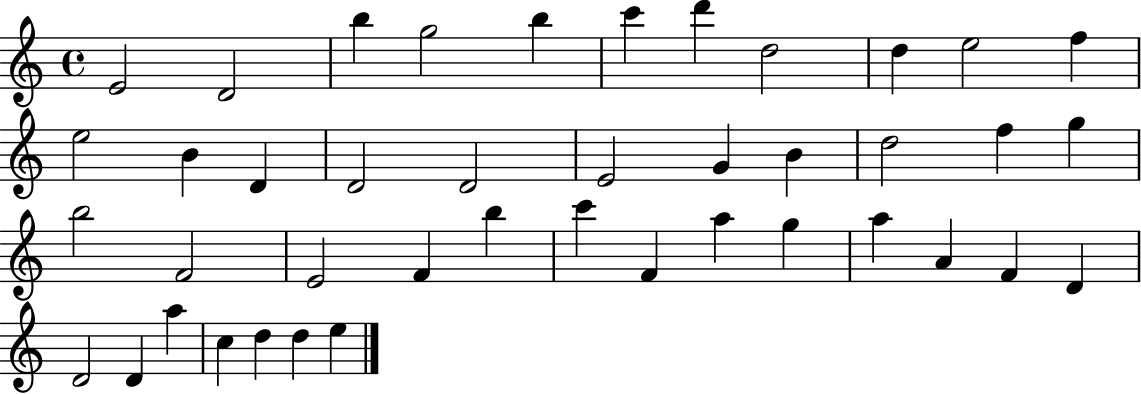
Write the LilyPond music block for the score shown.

{
  \clef treble
  \time 4/4
  \defaultTimeSignature
  \key c \major
  e'2 d'2 | b''4 g''2 b''4 | c'''4 d'''4 d''2 | d''4 e''2 f''4 | \break e''2 b'4 d'4 | d'2 d'2 | e'2 g'4 b'4 | d''2 f''4 g''4 | \break b''2 f'2 | e'2 f'4 b''4 | c'''4 f'4 a''4 g''4 | a''4 a'4 f'4 d'4 | \break d'2 d'4 a''4 | c''4 d''4 d''4 e''4 | \bar "|."
}